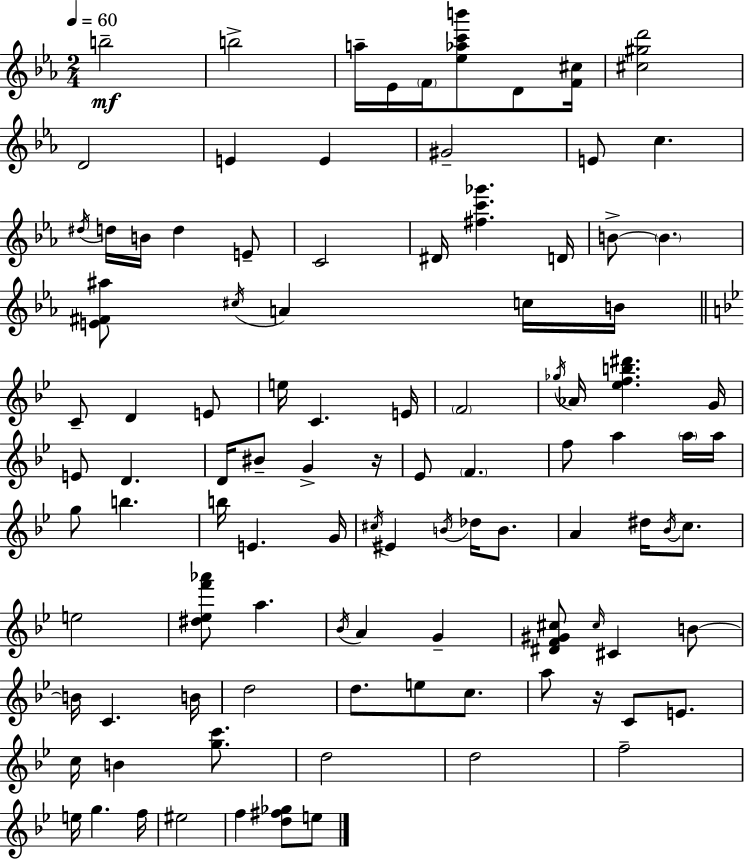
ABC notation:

X:1
T:
M:2/4
L:1/8
Q:1/4=60
K:Cm
!mf!!tenuto!=b4 | !accent!=b4 | !tenuto!=a/2 E/2 F/2 [e_ac'=b'] D [F^c]/2 | [^c^gd']4 |
D4 | =E2 =E2 | !tenuto!^G4 | =E c3 |
{/^d/2} =d/2 =B/2 =d2 !tenuto!=E | C4 | ^D/2 [^fc'_g']3 =D/2 | !accent!=B- =B3 |
[=E^F^a] {/^c/2} =A2 =c/2 =B/2 ||
K:Bb
!tenuto!C D2 =E | =e/2 C3 =E/2 | F4 | {/_g/2} _A/2 [ef=b^d']3 =G/2 |
=E D3 | D/2 !tenuto!^B !accent!G2 z/2 | E F3 | f a2 a/2 a/2 |
g =b3 | =b/2 =E3 G/2 | {/^c/2} ^E2 {/=B/2} _d/2 =B3/2 | A2 ^d/2 {/B/2} c3/2 |
=e4 | [^def'_a'] =a3 | {/B/2} A2 !tenuto!G2 | [^DF^G^c] {^c/2} ^C2 =B- |
=B/2 C3 =B/2 | d4 | d3/2 =e c3/2 | a z/2 C =E3/2 |
c/2 =B2 [gc']3/2 | d4 | d4 | !tenuto!f4 |
=e/2 g3 f/2 | ^e4 | f2 [d^f_g] =e |]